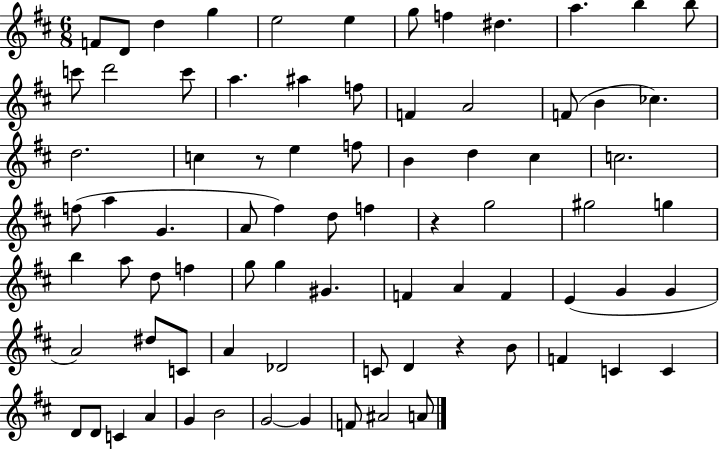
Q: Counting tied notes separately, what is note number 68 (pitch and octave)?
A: C4